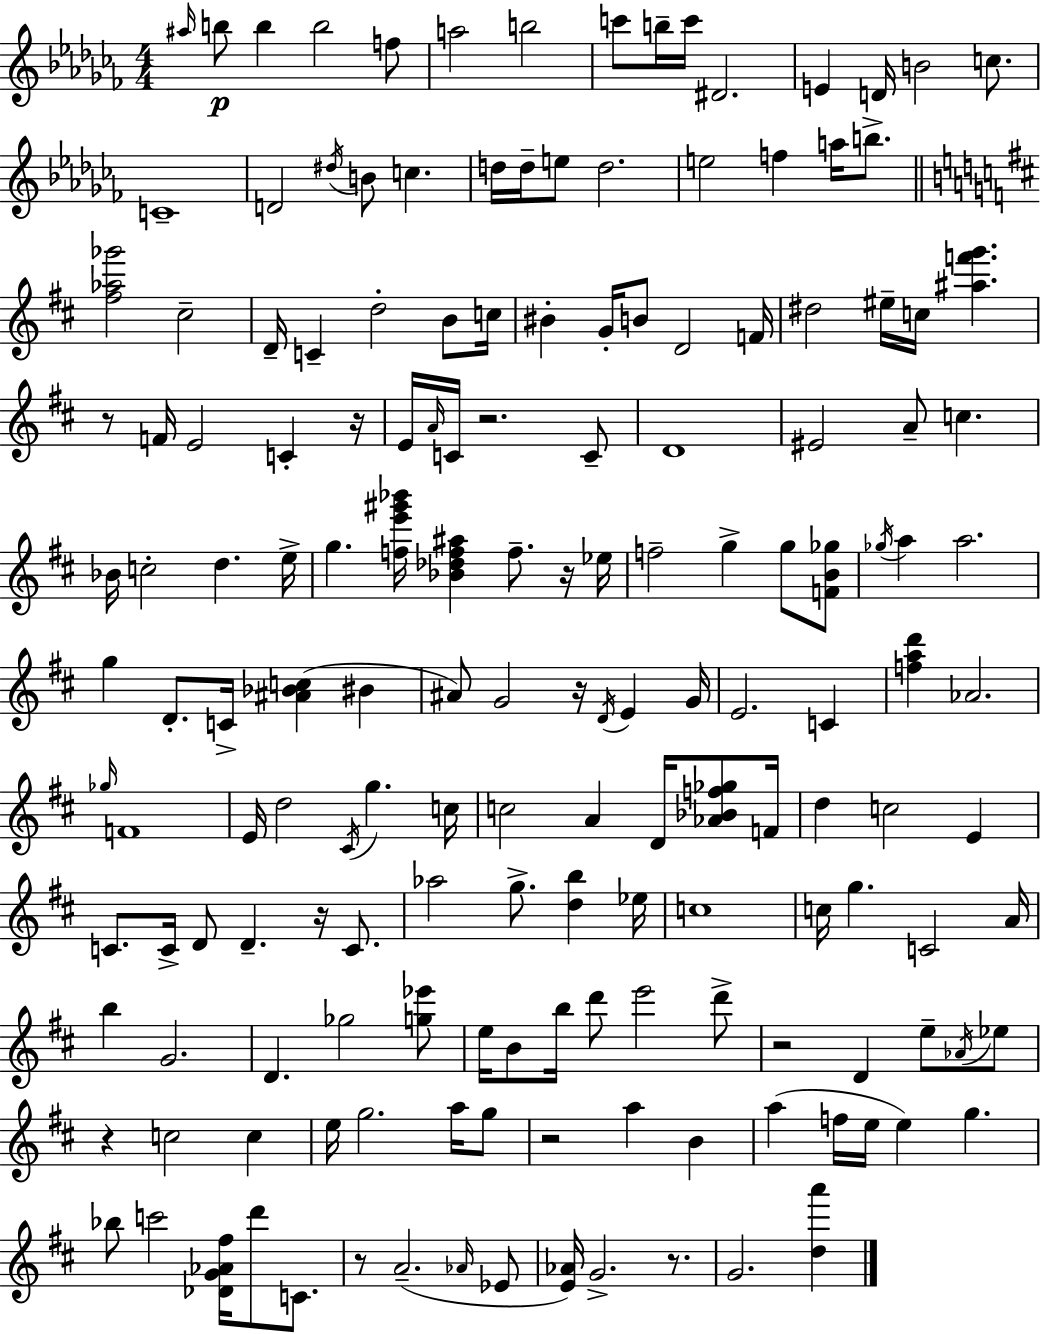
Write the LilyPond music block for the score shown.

{
  \clef treble
  \numericTimeSignature
  \time 4/4
  \key aes \minor
  \grace { ais''16 }\p b''8 b''4 b''2 f''8 | a''2 b''2 | c'''8 b''16-- c'''16 dis'2. | e'4 d'16 b'2 c''8. | \break c'1-- | d'2 \acciaccatura { dis''16 } b'8 c''4. | d''16 d''16-- e''8 d''2. | e''2 f''4 a''16 b''8.-> | \break \bar "||" \break \key d \major <fis'' aes'' ges'''>2 cis''2-- | d'16-- c'4-- d''2-. b'8 c''16 | bis'4-. g'16-. b'8 d'2 f'16 | dis''2 eis''16-- c''16 <ais'' f''' g'''>4. | \break r8 f'16 e'2 c'4-. r16 | e'16 \grace { a'16 } c'16 r2. c'8-- | d'1 | eis'2 a'8-- c''4. | \break bes'16 c''2-. d''4. e''16-> | g''4. <f'' e''' gis''' bes'''>16 <bes' des'' f'' ais''>4 f''8.-- r16 ees''16 | f''2-- g''4-> g''8 <f' b' ges''>8 | \acciaccatura { ges''16 } a''4 a''2. | \break g''4 d'8.-. c'16-> <ais' bes' c''>4( bis'4 | ais'8) g'2 r16 \acciaccatura { d'16 } e'4 g'16 | e'2. c'4 | <f'' a'' d'''>4 aes'2. | \break \grace { ges''16 } f'1 | e'16 d''2 \acciaccatura { cis'16 } g''4. c''16 | c''2 a'4 d'16 <aes' bes' f'' ges''>8 f'16 | d''4 c''2 e'4 | \break c'8. c'16-> d'8 d'4.-- r16 c'8. | aes''2 g''8.-> <d'' b''>4 ees''16 | c''1 | c''16 g''4. c'2 a'16 | \break b''4 g'2. | d'4. ges''2 <g'' ees'''>8 | e''16 b'8 b''16 d'''8 e'''2 d'''8-> | r2 d'4 e''8-- \acciaccatura { aes'16 } ees''8 | \break r4 c''2 c''4 | e''16 g''2. a''16 g''8 | r2 a''4 b'4 | a''4( f''16 e''16 e''4) g''4. | \break bes''8 c'''2 <des' g' aes' fis''>16 d'''8 c'8. | r8 a'2.--( \grace { aes'16 } ees'8 | <e' aes'>16) g'2.-> r8. | g'2. <d'' a'''>4 | \break \bar "|."
}